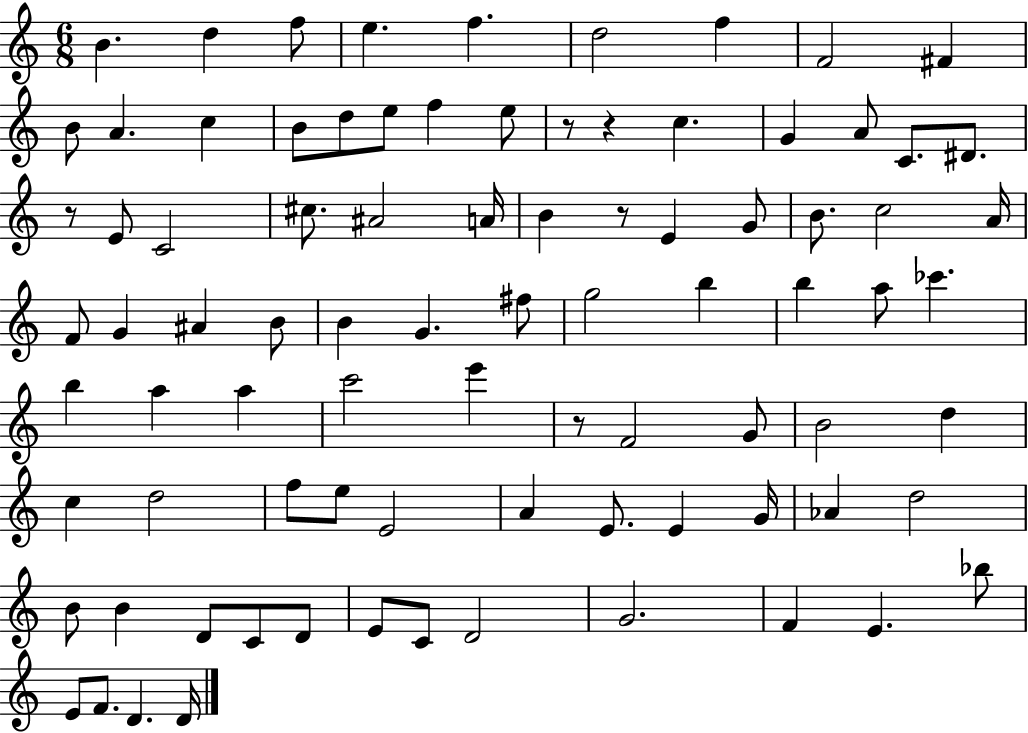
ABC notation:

X:1
T:
M:6/8
L:1/8
K:C
B3 d2 f | e3 f3 | d4 f2 | F4 ^F2 |
B A3 c2 | B d e f2 e | z z2 c3 | G2 A C3/2 ^D3/2 |
z E C4 | ^c3/2 ^A4 =A/2 | B2 z E2 G | B3/2 c4 A/2 |
F G2 ^A2 B | B2 G3 ^f | g4 b2 | b2 a _c'3 |
b2 a2 a2 | c'4 e'2 | z F4 G | B4 d2 |
c2 d4 | f e E4 | A2 E3/2 E2 G/2 | _A2 d4 |
B B2 D C D | E C D4 | G6 | F2 E3 _b |
E F3/2 D3 D/2 |]